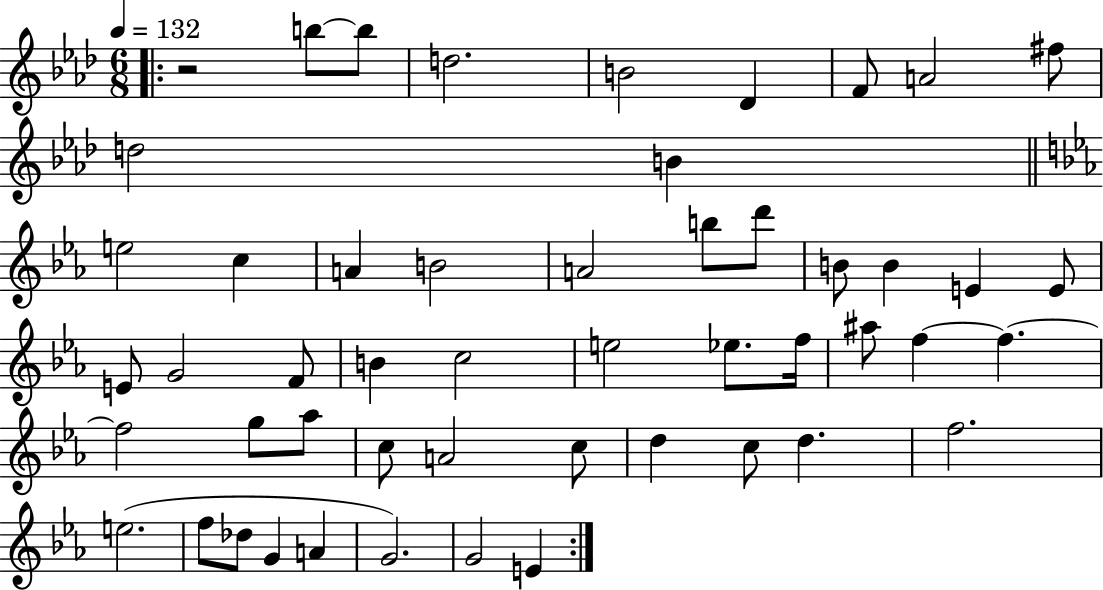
R/h B5/e B5/e D5/h. B4/h Db4/q F4/e A4/h F#5/e D5/h B4/q E5/h C5/q A4/q B4/h A4/h B5/e D6/e B4/e B4/q E4/q E4/e E4/e G4/h F4/e B4/q C5/h E5/h Eb5/e. F5/s A#5/e F5/q F5/q. F5/h G5/e Ab5/e C5/e A4/h C5/e D5/q C5/e D5/q. F5/h. E5/h. F5/e Db5/e G4/q A4/q G4/h. G4/h E4/q